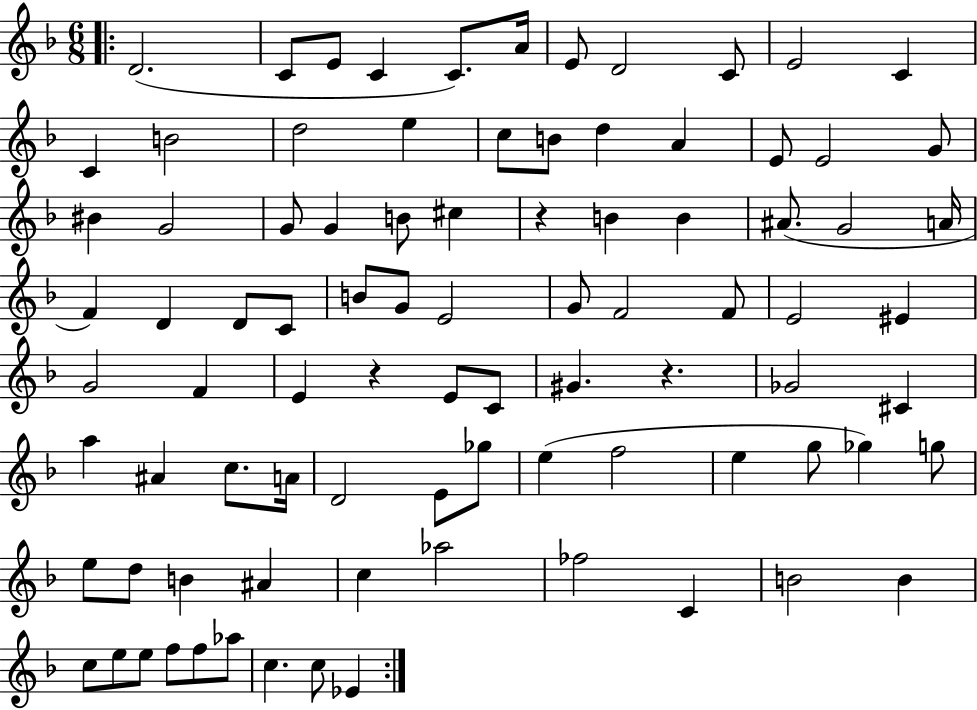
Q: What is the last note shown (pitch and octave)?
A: Eb4